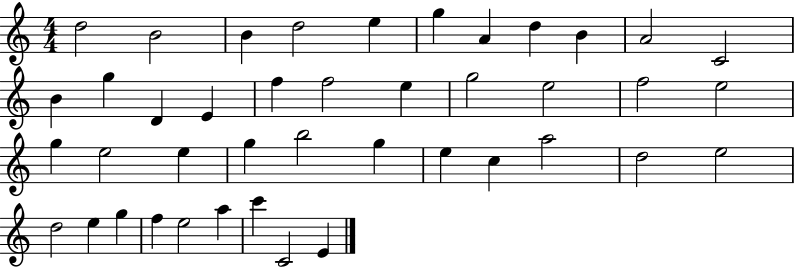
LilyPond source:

{
  \clef treble
  \numericTimeSignature
  \time 4/4
  \key c \major
  d''2 b'2 | b'4 d''2 e''4 | g''4 a'4 d''4 b'4 | a'2 c'2 | \break b'4 g''4 d'4 e'4 | f''4 f''2 e''4 | g''2 e''2 | f''2 e''2 | \break g''4 e''2 e''4 | g''4 b''2 g''4 | e''4 c''4 a''2 | d''2 e''2 | \break d''2 e''4 g''4 | f''4 e''2 a''4 | c'''4 c'2 e'4 | \bar "|."
}